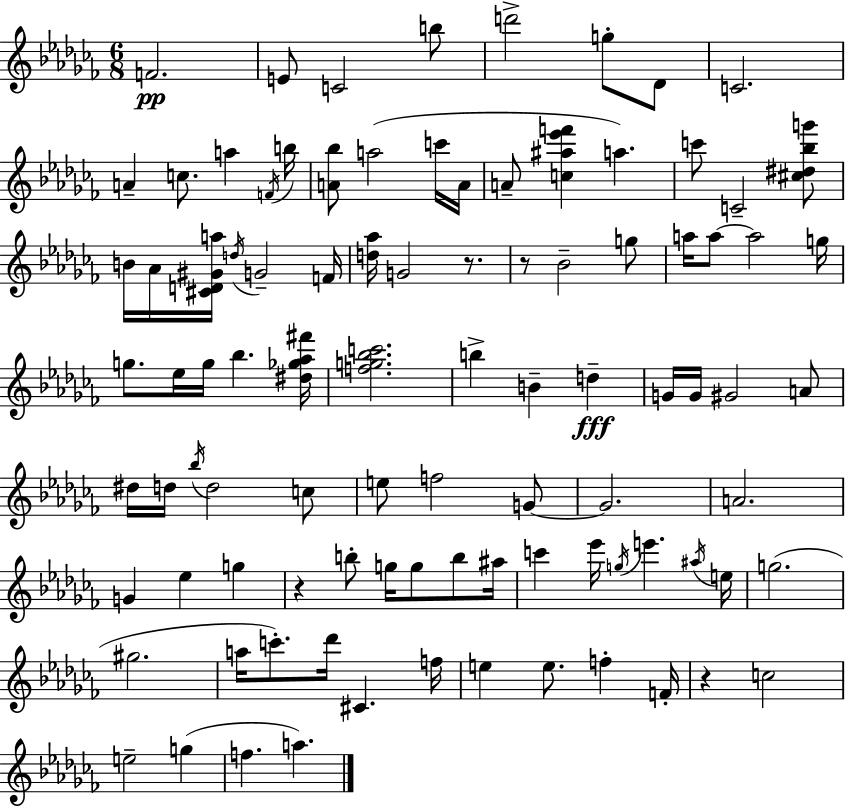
F4/h. E4/e C4/h B5/e D6/h G5/e Db4/e C4/h. A4/q C5/e. A5/q {F4/s} B5/s [A4,Bb5]/e A5/h C6/s A4/s A4/e [C5,A#5,Eb6,F6]/q A5/q. C6/e C4/h [C#5,D#5,Bb5,G6]/e B4/s Ab4/s [C#4,D4,G#4,A5]/s {D5/s} G4/h F4/s [D5,Ab5]/s G4/h R/e. R/e Bb4/h G5/e A5/s A5/e A5/h G5/s G5/e. Eb5/s G5/s Bb5/q. [D#5,Gb5,Ab5,F#6]/s [F5,G5,Bb5,C6]/h. B5/q B4/q D5/q G4/s G4/s G#4/h A4/e D#5/s D5/s {Bb5/s} D5/h C5/e E5/e F5/h G4/e G4/h. A4/h. G4/q Eb5/q G5/q R/q B5/e G5/s G5/e B5/e A#5/s C6/q Eb6/s {G5/s} E6/q. {A#5/s} E5/s G5/h. G#5/h. A5/s C6/e. Db6/s C#4/q. F5/s E5/q E5/e. F5/q F4/s R/q C5/h E5/h G5/q F5/q. A5/q.